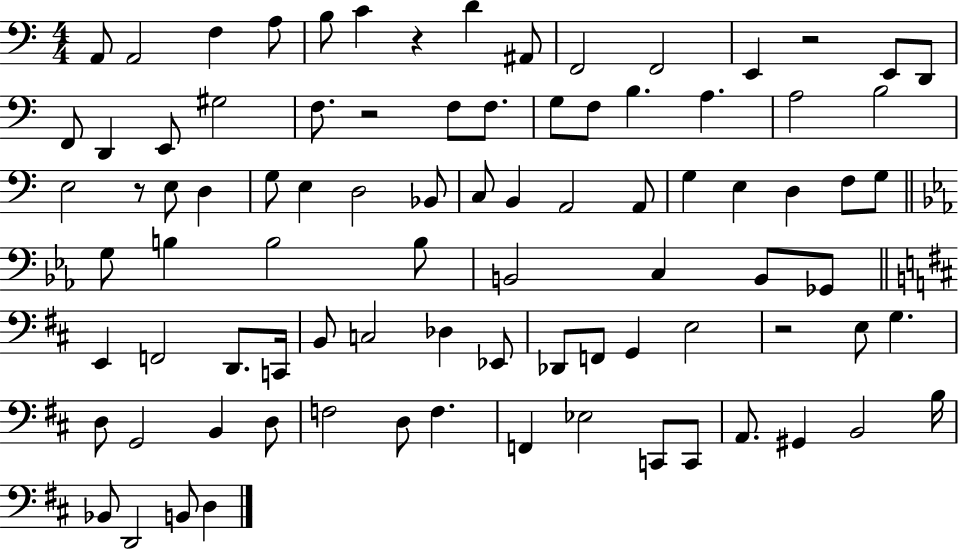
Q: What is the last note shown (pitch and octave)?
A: D3